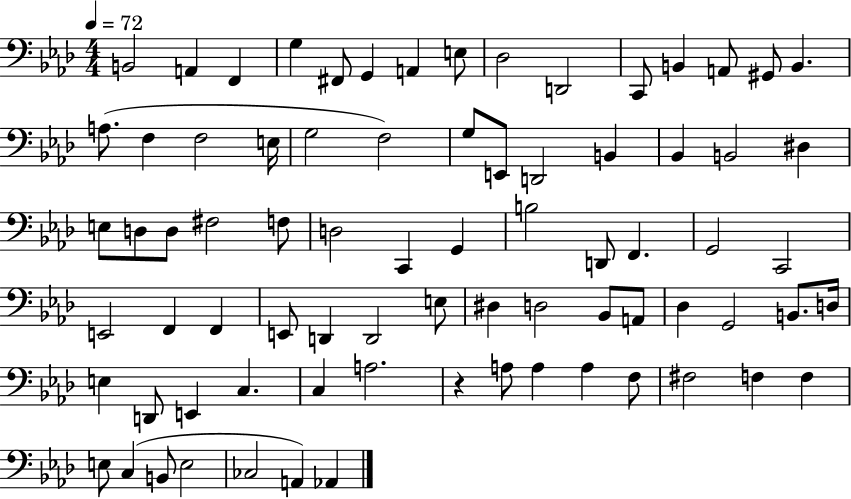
X:1
T:
M:4/4
L:1/8
Q:1/4=72
K:Ab clef=bass
=B,,4 =A,,2 F,,2 | G,2 ^F,, G,,2 =A,,2 =E, | D,4 =D,,4 | C,, =B,,2 =A,, ^G,, =B,,3 |
(=A,3/2 F,2 F,4 =E,/2 | G,4 F,4) | G, =E,, =D,,4 =B,,2 | B,,2 =B,,4 ^D,2 |
=E, =D, =D, ^F,4 =F, | =D,4 C,,2 G,,2 | =B,4 =D,, F,,3 | G,,4 C,,4 |
=E,,4 F,,2 F,,2 | =E,, =D,,2 =D,,4 =E, | ^D,2 =D,4 B,, =A,, | D,2 G,,4 =B,,3/2 =D,/2 |
=E,2 =D,, =E,,2 C,3 | C,2 =A,6 | z2 =A, =A,2 =A,2 F, | ^F,4 =F,2 =F,2 |
=E, (C,2 =B,, =E,4 | _C,4 =A,,2) _A,,2 |]